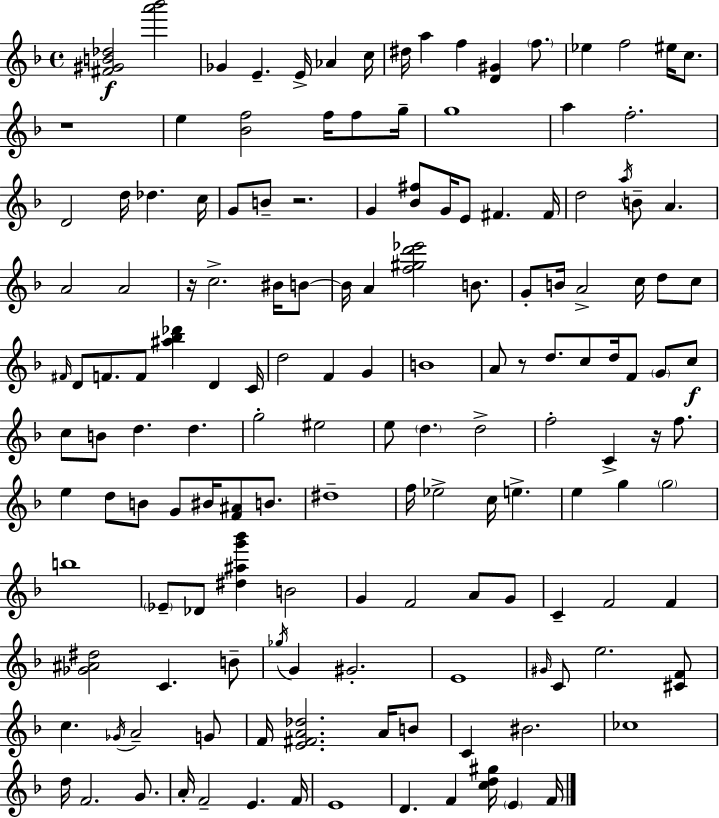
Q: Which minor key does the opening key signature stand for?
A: D minor